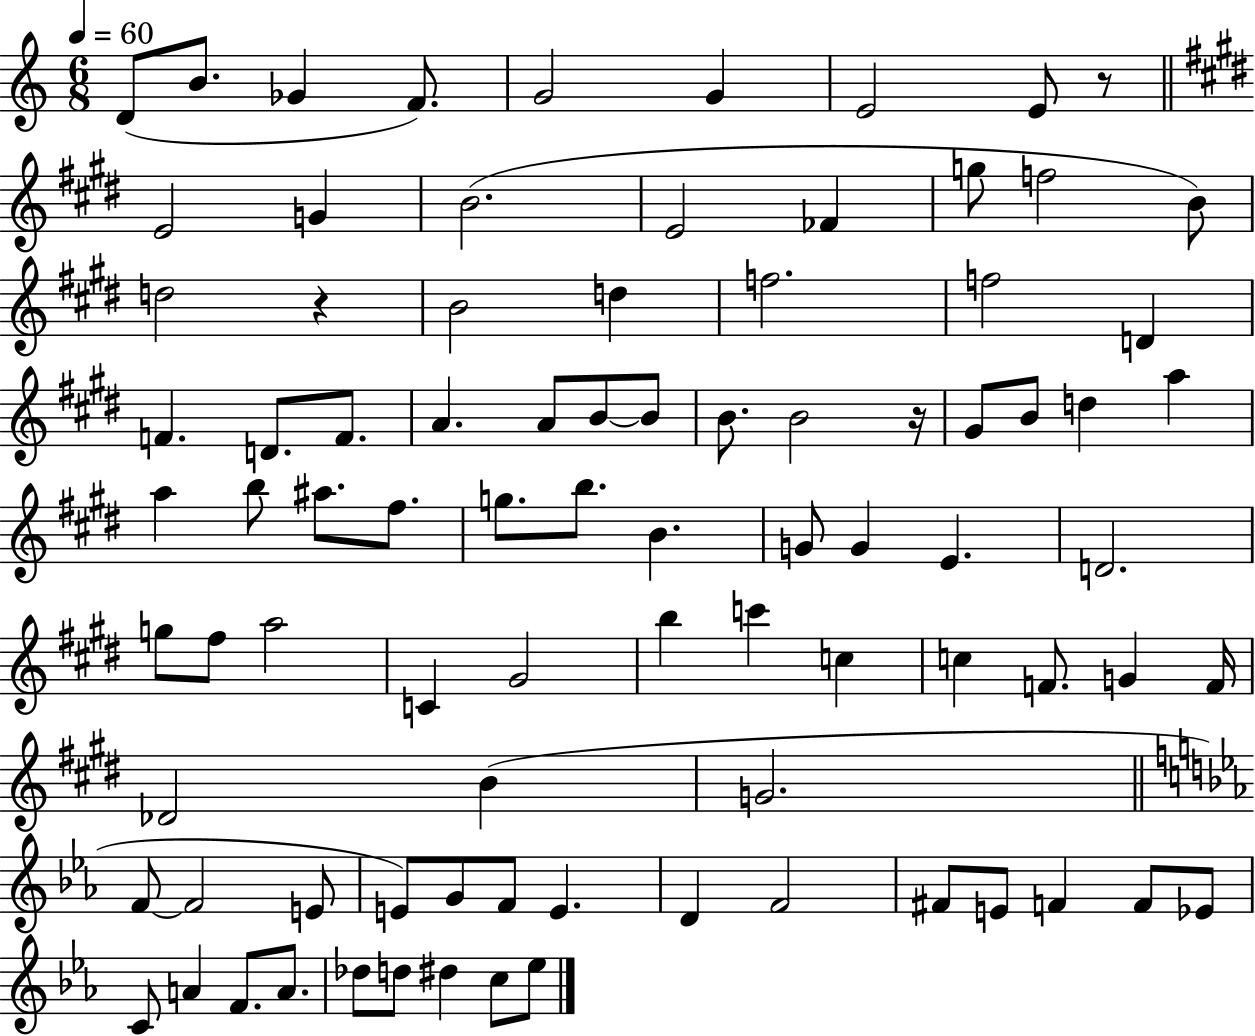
X:1
T:
M:6/8
L:1/8
Q:1/4=60
K:C
(D B3/2 _G2 F3/2) | G4 G2 | E4 E z ||
K:E
E4 =G2 | (B6 | E4 _F2 | =g =f4 B) |
=d4 z2 | B4 =d2 | =f6 | =f4 =D2 |
=F3 =D3/2 =F3/2 | A3 A B- B | B3/2 B4 z/2 | G B =d2 a2 |
a2 b ^a3/2 f3/2 | =g3/2 b3/2 B3 | =G =G2 E3 | =D6 |
=g f a4 | =C2 G4 | b2 =c'2 =c2 | =c2 =F3/2 =G2 =F/2 |
_D4 (B2 | =G6 ||
K:Eb
F- F4 =E | =E) G F =E3 | D2 F4 | ^F =E =F2 =F _E |
C =A2 F3/2 =A3/2 | _d =d ^d2 c e |]